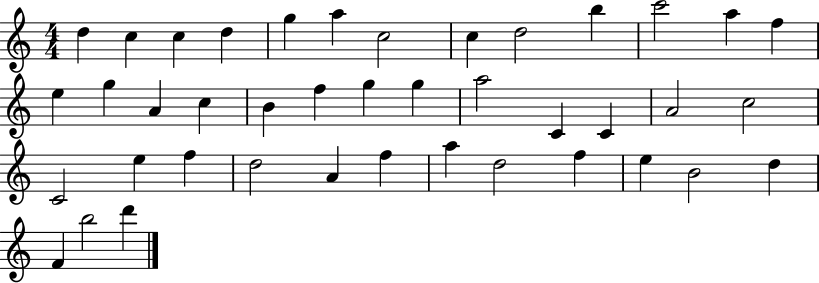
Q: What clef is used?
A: treble